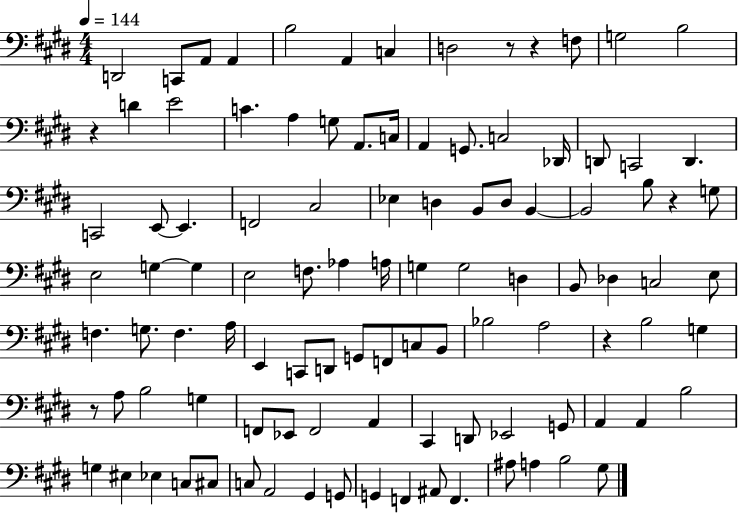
D2/h C2/e A2/e A2/q B3/h A2/q C3/q D3/h R/e R/q F3/e G3/h B3/h R/q D4/q E4/h C4/q. A3/q G3/e A2/e. C3/s A2/q G2/e. C3/h Db2/s D2/e C2/h D2/q. C2/h E2/e E2/q. F2/h C#3/h Eb3/q D3/q B2/e D3/e B2/q B2/h B3/e R/q G3/e E3/h G3/q G3/q E3/h F3/e. Ab3/q A3/s G3/q G3/h D3/q B2/e Db3/q C3/h E3/e F3/q. G3/e. F3/q. A3/s E2/q C2/e D2/e G2/e F2/e C3/e B2/e Bb3/h A3/h R/q B3/h G3/q R/e A3/e B3/h G3/q F2/e Eb2/e F2/h A2/q C#2/q D2/e Eb2/h G2/e A2/q A2/q B3/h G3/q E#3/q Eb3/q C3/e C#3/e C3/e A2/h G#2/q G2/e G2/q F2/q A#2/e F2/q. A#3/e A3/q B3/h G#3/e